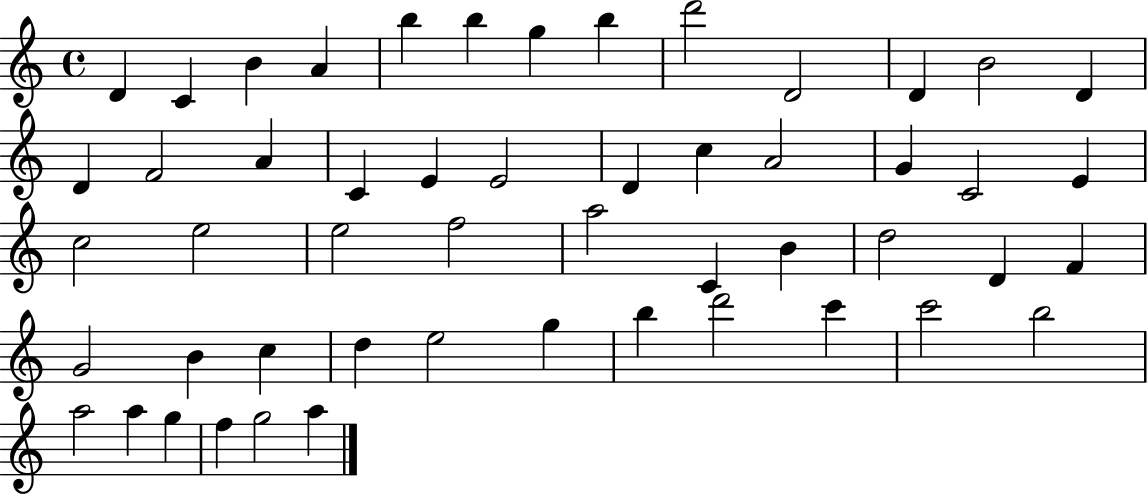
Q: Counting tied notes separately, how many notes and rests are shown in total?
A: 52